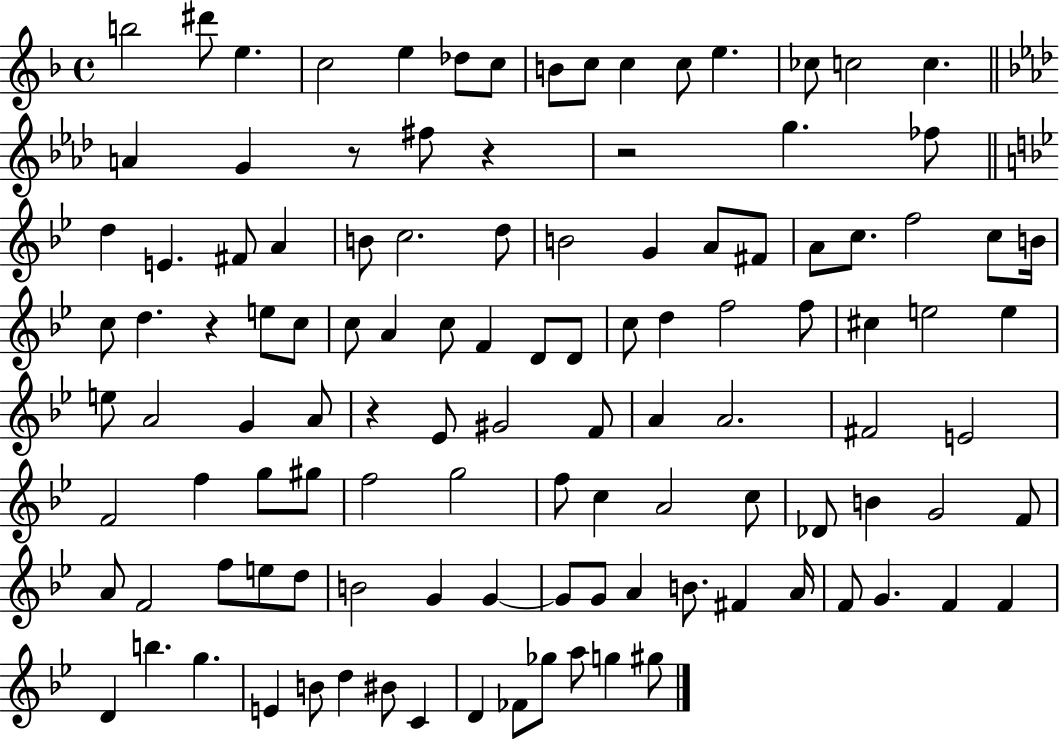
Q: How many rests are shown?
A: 5